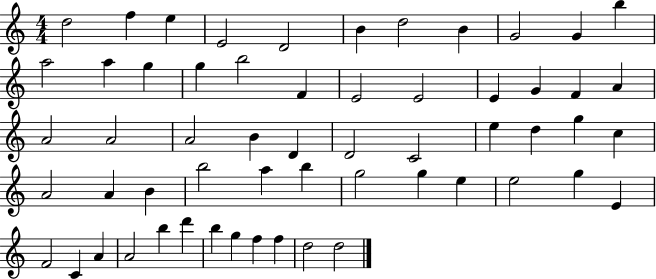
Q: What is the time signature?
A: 4/4